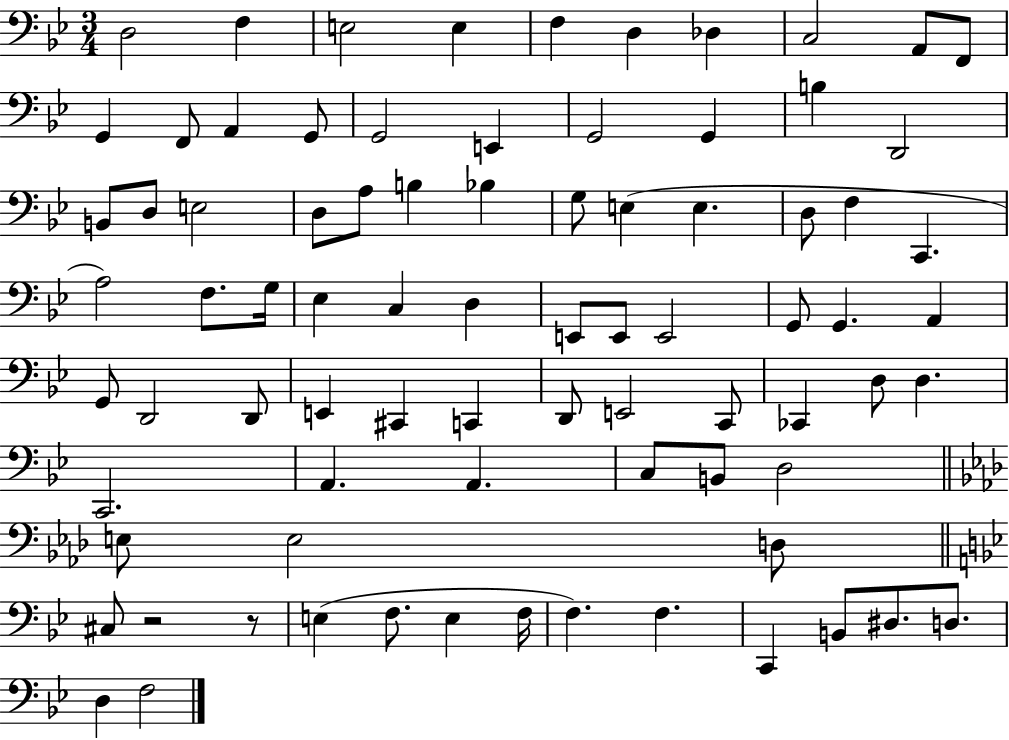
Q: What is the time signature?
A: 3/4